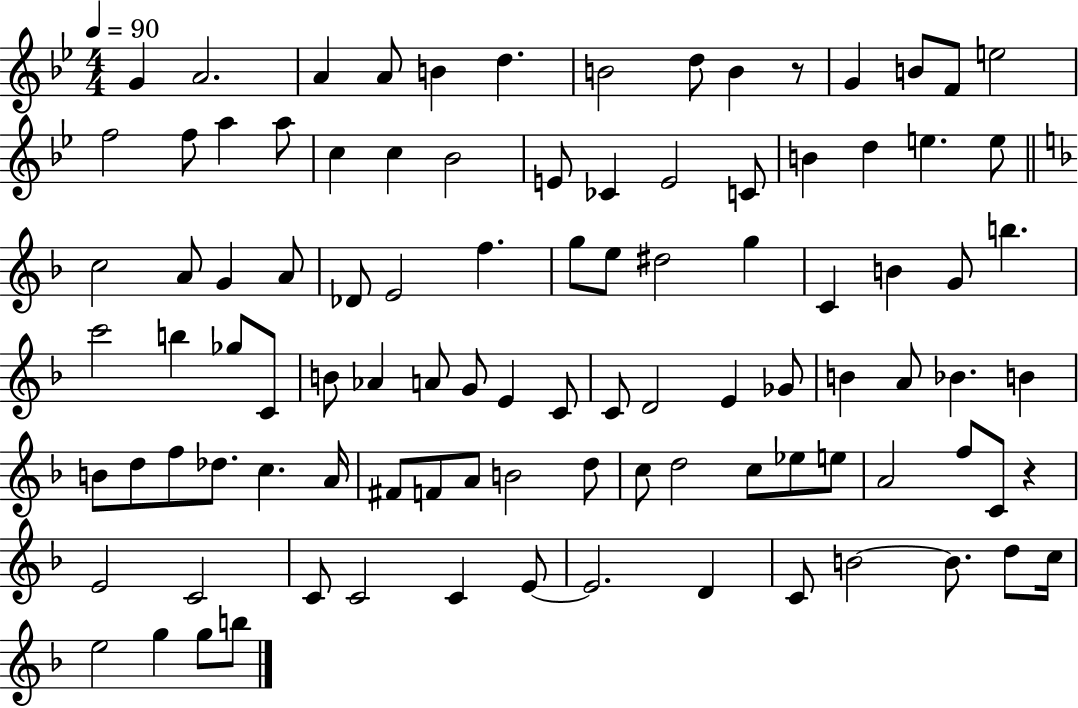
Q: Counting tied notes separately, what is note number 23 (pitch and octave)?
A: E4